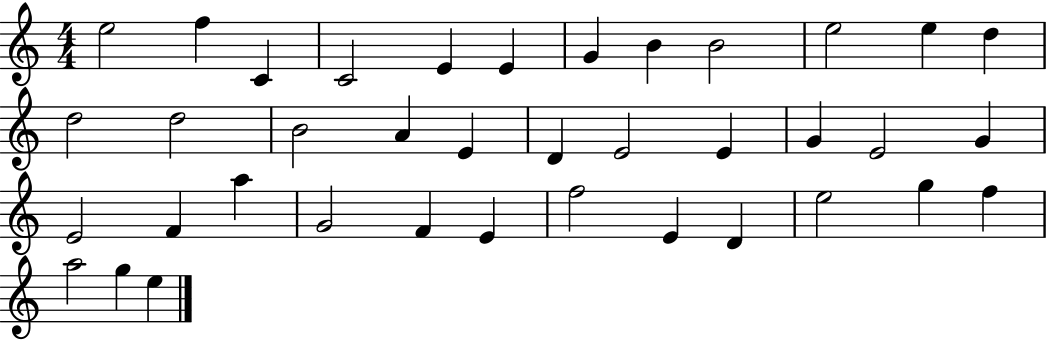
E5/h F5/q C4/q C4/h E4/q E4/q G4/q B4/q B4/h E5/h E5/q D5/q D5/h D5/h B4/h A4/q E4/q D4/q E4/h E4/q G4/q E4/h G4/q E4/h F4/q A5/q G4/h F4/q E4/q F5/h E4/q D4/q E5/h G5/q F5/q A5/h G5/q E5/q